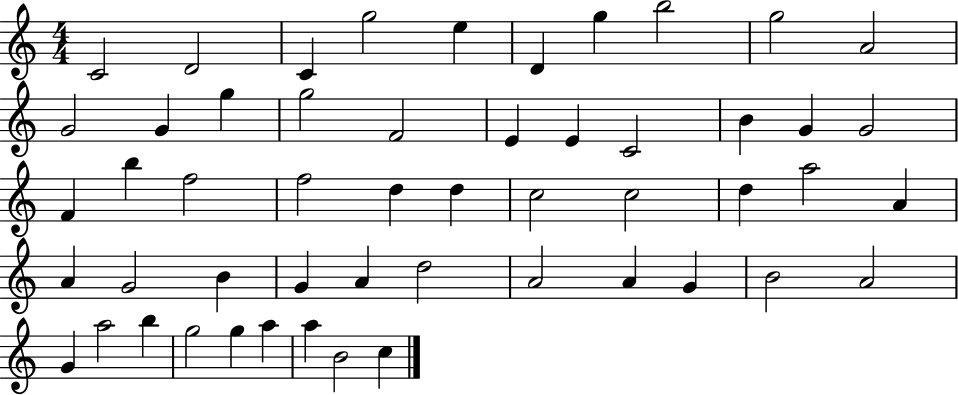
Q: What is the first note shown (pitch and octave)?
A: C4